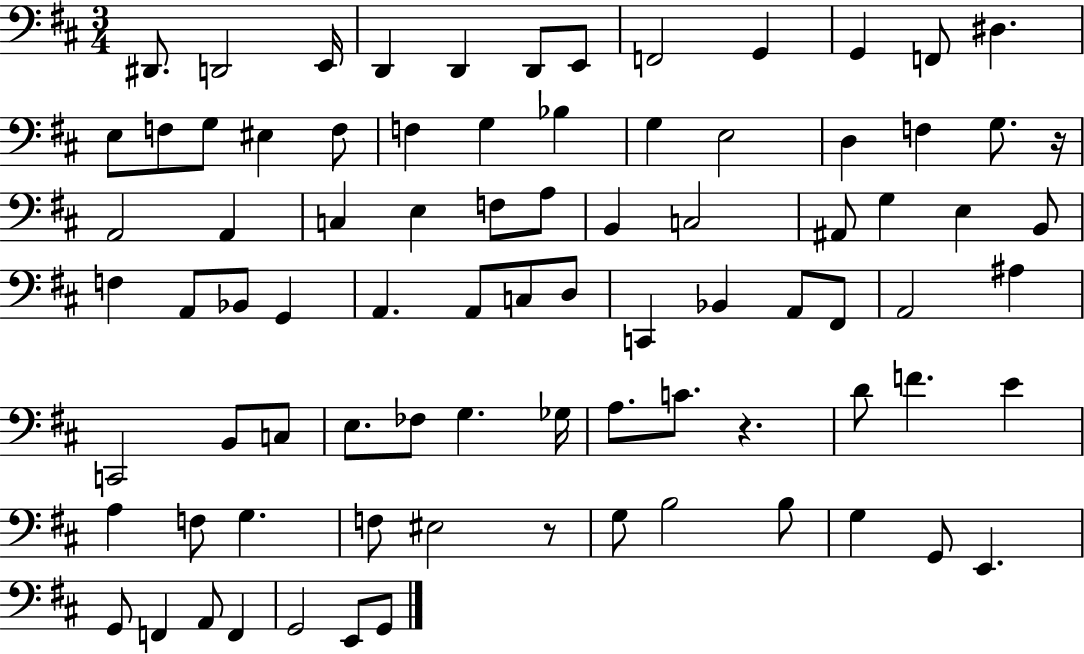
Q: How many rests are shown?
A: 3